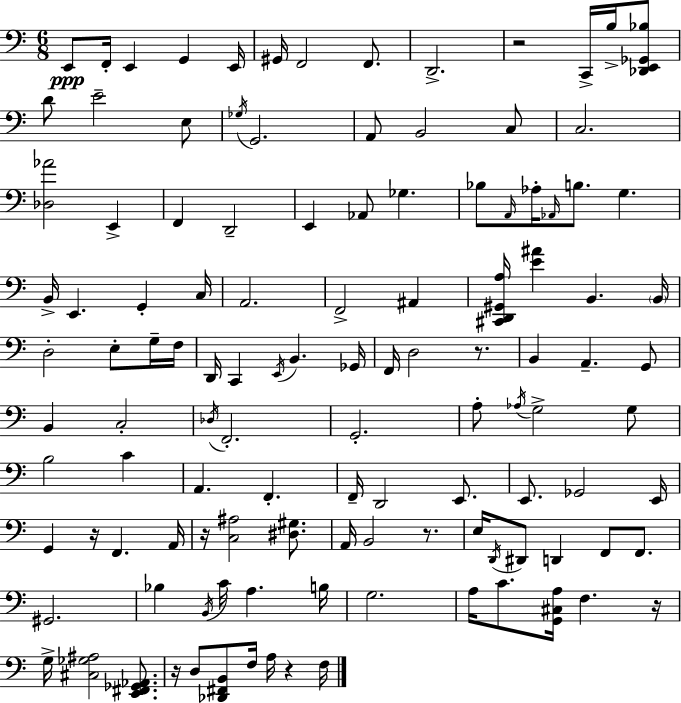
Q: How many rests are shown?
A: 8